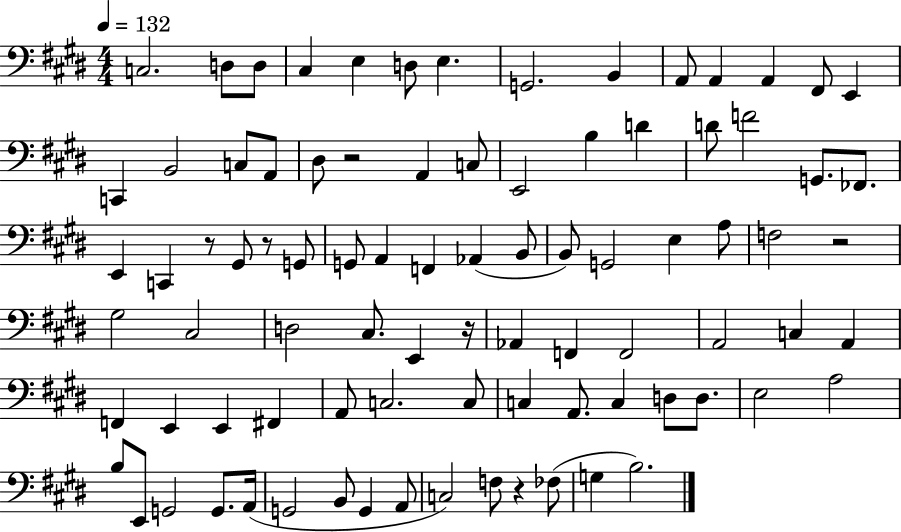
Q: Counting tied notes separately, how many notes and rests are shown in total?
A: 87